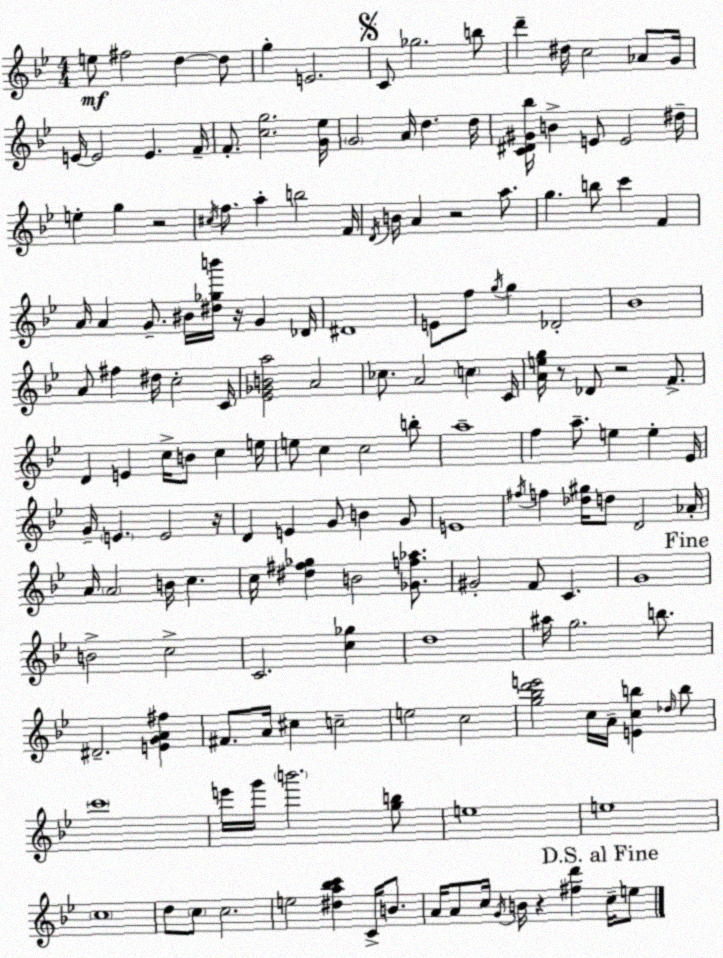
X:1
T:
M:4/4
L:1/8
K:Bb
!mf!=e ^f4 d2- d | .g2 =E6 !segno!| C _g6 =b | !tenuto!d'2 ^d/2 c4 _A G/2 |
=E/2- =E4 =E3 !tenuto!F/2 | .F3/2 [cg]6 [Ge]/2 | G4 A/2 d3 d/2 | [C^D^Gb]/2 !accent!=B2 =E =E4 !tenuto!^d/2 |
.=e2 g2 z4 | {/^c/2} f3/2 .a2 =b4 F/2 | {/D/2} =B/2 A2 z4 a3/2 | g3 =b c'2 F2 |
A/2 A2 !tenuto!G3/2 ^B/2 [^d_g=b']/2 z/2 =G2 _D/2 | ^D8 | =E f {/g/2} g2 ._D4 | B8 |
A ^f2 ^d/2 .c4 C/2 | [E_G=Ba]4 A4 | _c3/2 A4 =c2 =C/2 | [A=eg]/2 z _D z4 !accent!F3/2 |
D2 =E2 !accent!c/2 =B c2 =e/2 | =e c2 c4 .=b | !tenuto!a8 | f2 !tenuto!a3/2 =e2 .=e2 _E/2 |
!tenuto!G/2 =E3 =E4 z/2 | D2 =E2 G =B2 G | =E8 | {/^f/2} =f2 [_d^g]/2 =d =D4 ._A/2 |
A/2 A4 =B/2 c3 | c/2 [^d^f_g]2 =B4 [_G=f_a]3/2 | .^G4 F C3 | G8 "^Fine"|
!accent!=B4 !accent!c4 | C6 [c_g]2 | d8 | ^a/2 g6 =b3/2 |
!tenuto!^D6 [=EGA^f]2 | ^F3/2 A/2 ^c2 !tenuto!=c4 | =e4 c4 | [gbd'=e']4 c/2 !tenuto!A/2 [=Ec=b]2 {_d/2} =b |
c'8 | =e'/2 g'/2 =b'6 [g=b] | =e8 | =e8 |
c8 | d c c6 | =e4 [^dabc']2 !accent!C/2 =B3/2 | A/2 A c/2 {/G/2} =B/2 z2 [^fd']2 !tenuto!c/2 =e "^D.S. al Fine"|]